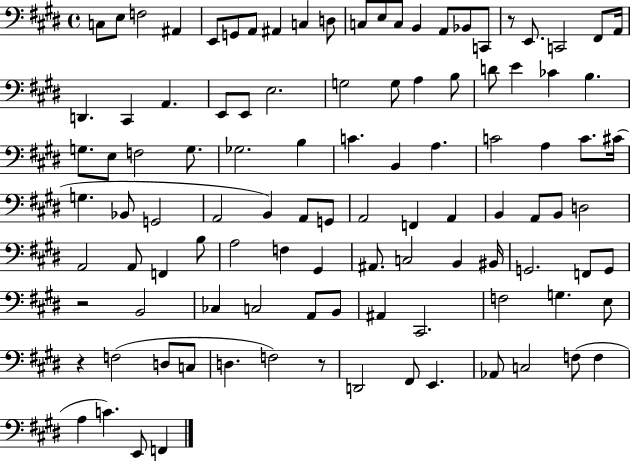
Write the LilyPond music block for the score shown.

{
  \clef bass
  \time 4/4
  \defaultTimeSignature
  \key e \major
  c8 e8 f2 ais,4 | e,8 g,8 a,8 ais,4 c4 d8 | c8 e8 c8 b,4 a,8 bes,8 c,8 | r8 e,8. c,2 fis,8 a,16 | \break d,4. cis,4 a,4. | e,8 e,8 e2. | g2 g8 a4 b8 | d'8 e'4 ces'4 b4. | \break g8. e8 f2 g8. | ges2. b4 | c'4. b,4 a4. | c'2 a4 c'8. cis'16( | \break g4. bes,8 g,2 | a,2 b,4) a,8 g,8 | a,2 f,4 a,4 | b,4 a,8 b,8 d2 | \break a,2 a,8 f,4 b8 | a2 f4 gis,4 | ais,8. c2 b,4 bis,16 | g,2. f,8 g,8 | \break r2 b,2 | ces4 c2 a,8 b,8 | ais,4 cis,2. | f2 g4. e8 | \break r4 f2( d8 c8 | d4. f2) r8 | d,2 fis,8 e,4. | aes,8 c2 f8( f4 | \break a4 c'4.) e,8 f,4 | \bar "|."
}